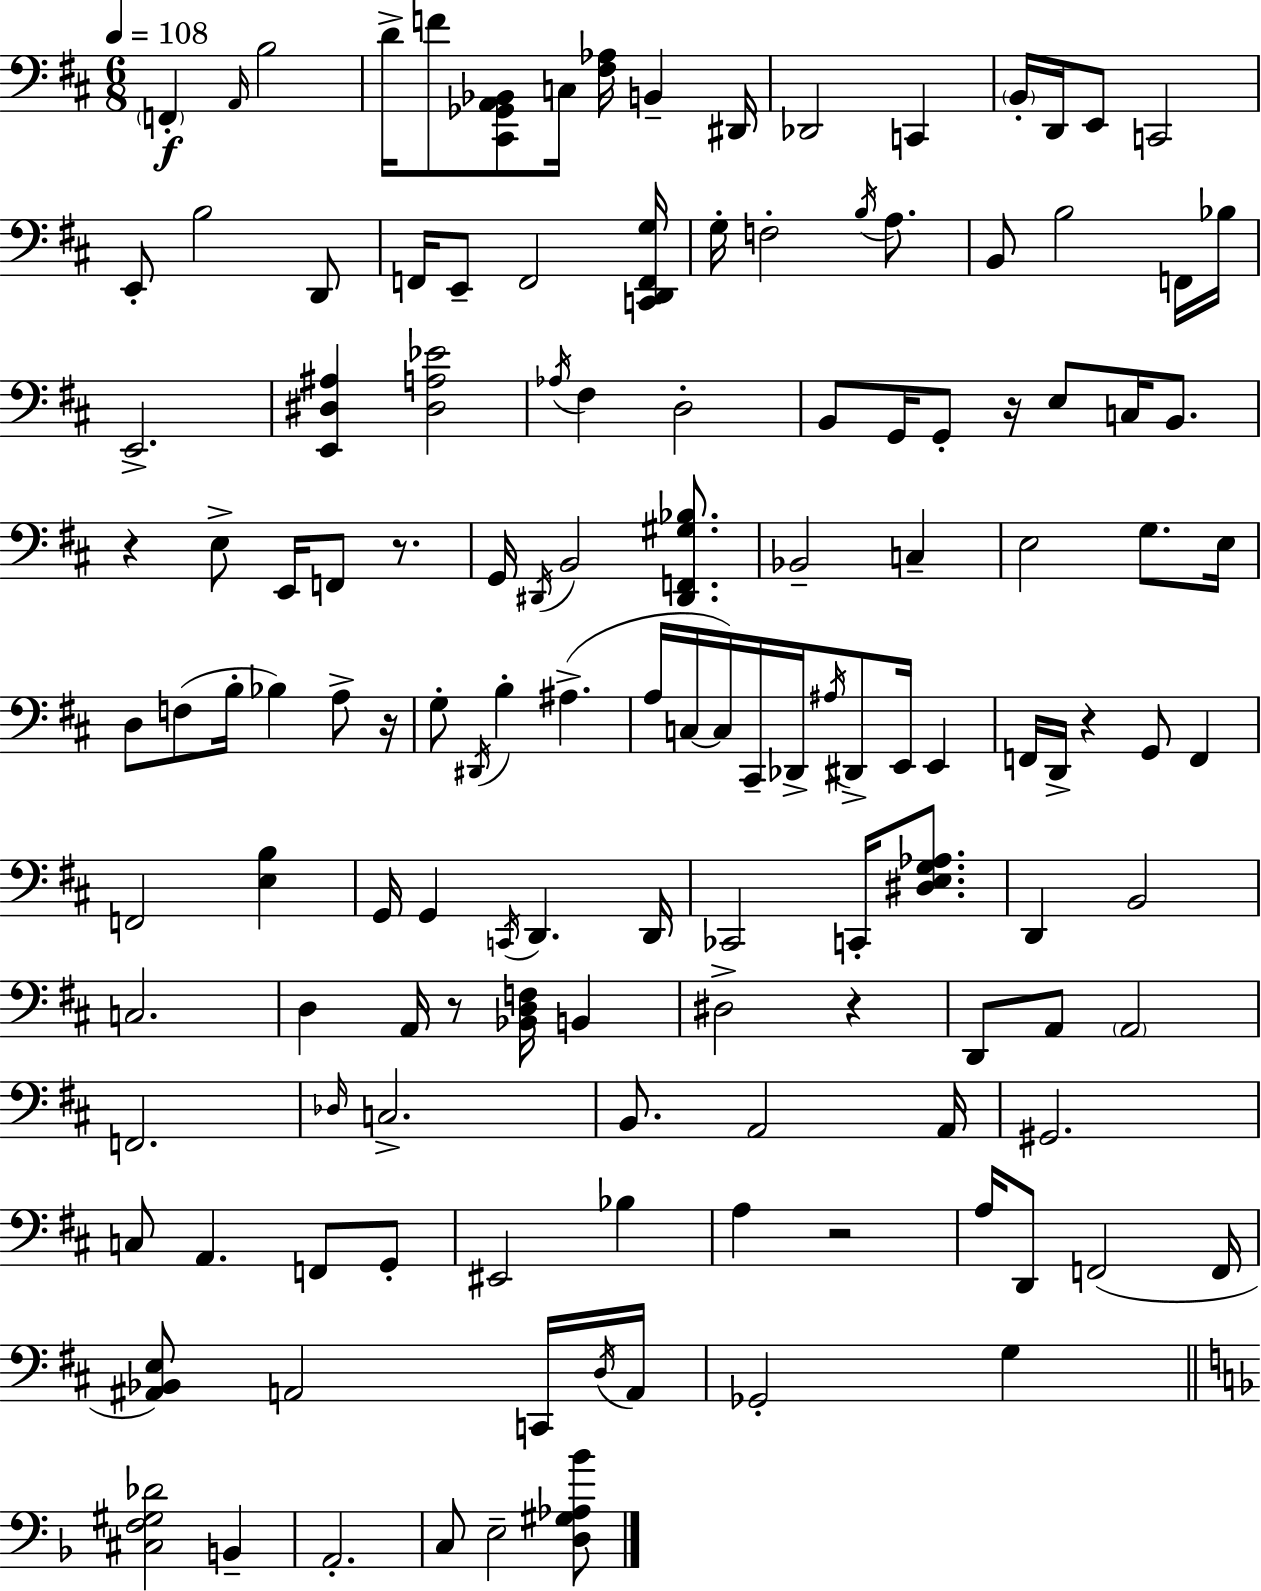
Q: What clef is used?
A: bass